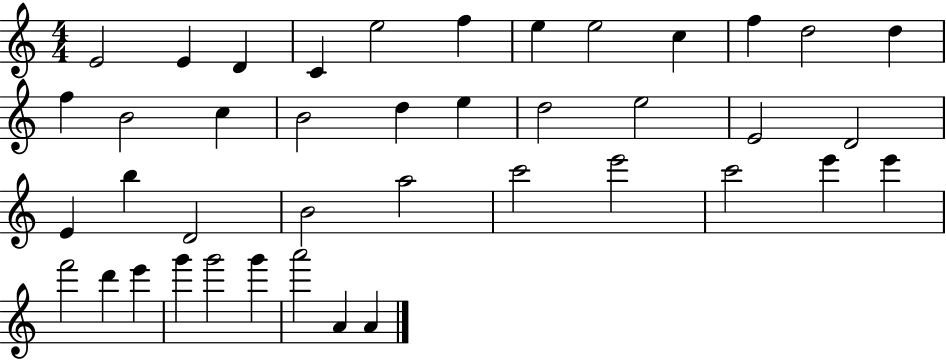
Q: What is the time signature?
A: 4/4